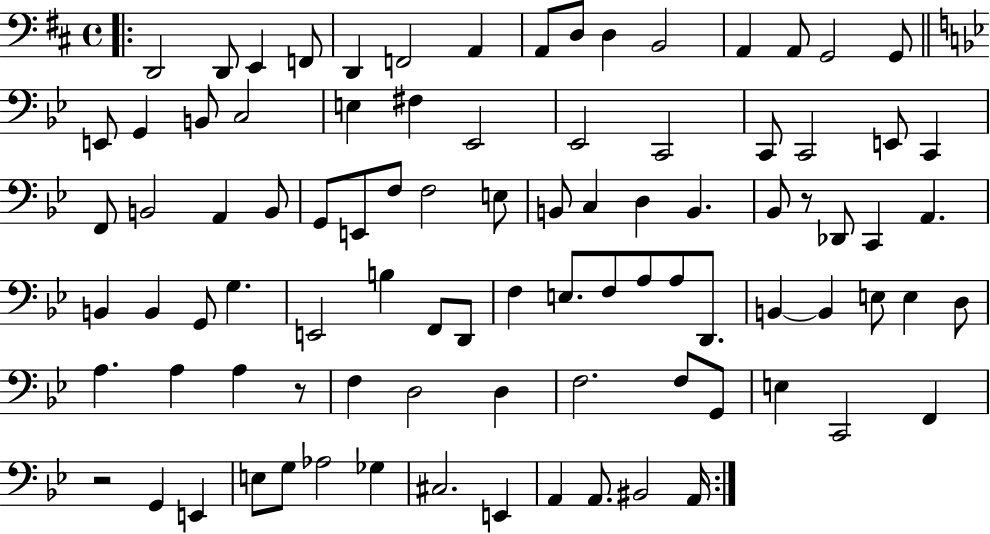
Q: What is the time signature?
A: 4/4